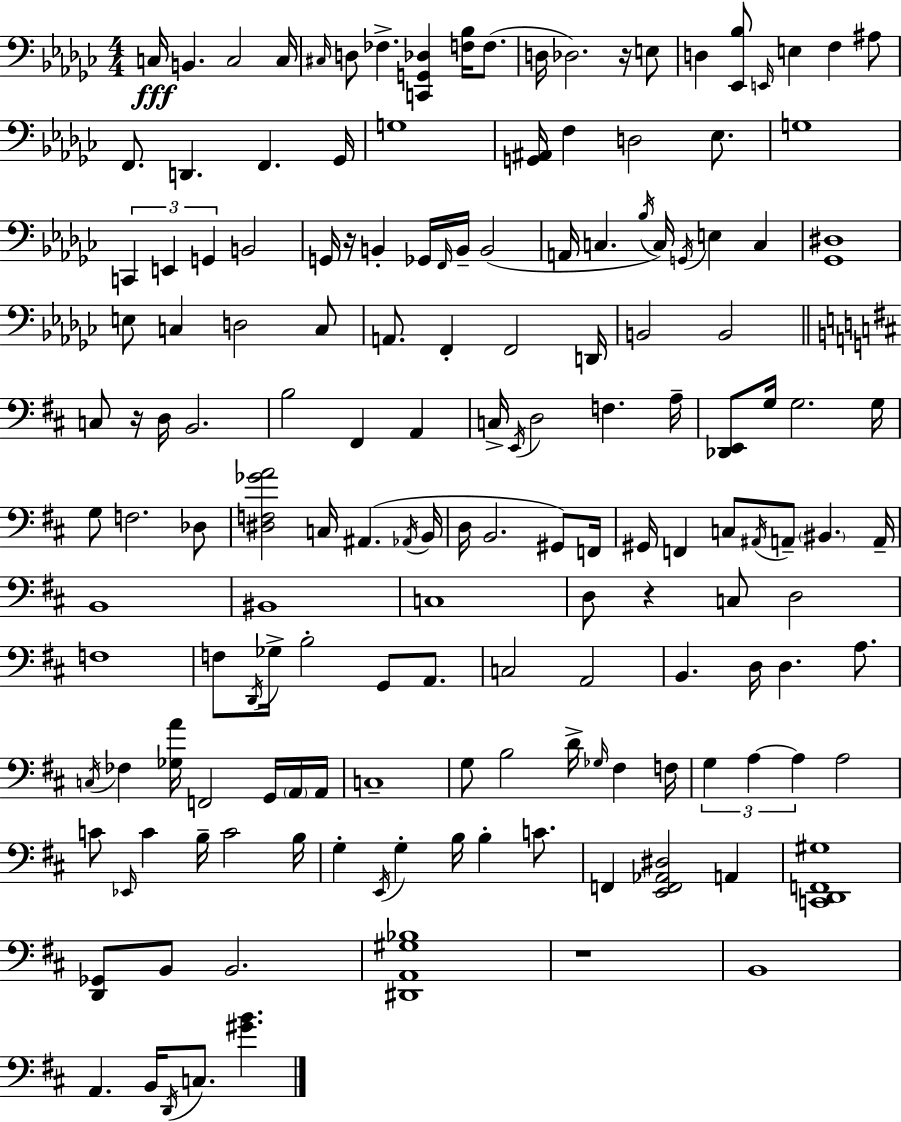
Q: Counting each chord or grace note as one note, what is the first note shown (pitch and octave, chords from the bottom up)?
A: C3